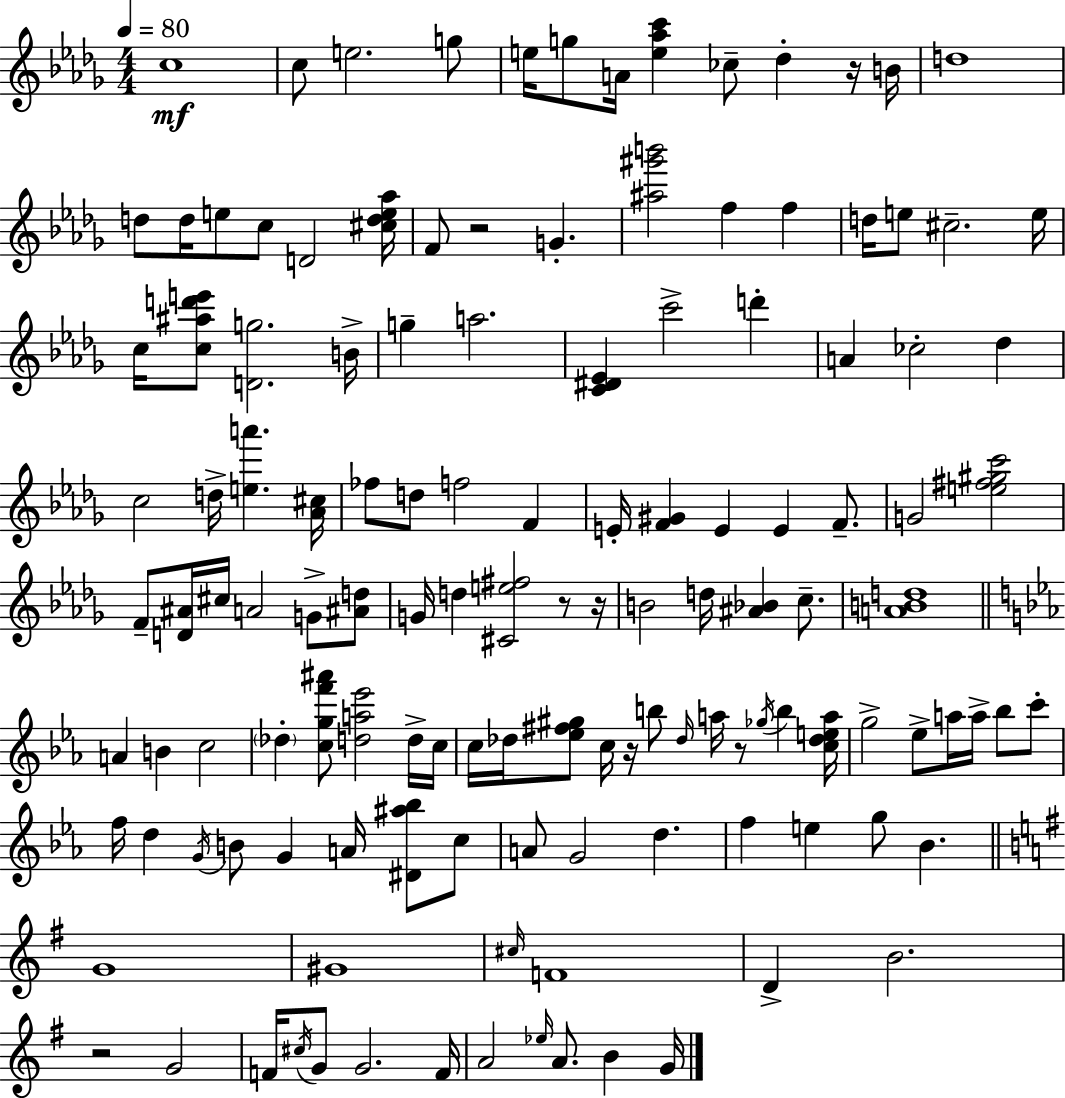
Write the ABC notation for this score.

X:1
T:
M:4/4
L:1/8
Q:1/4=80
K:Bbm
!mf!c8 | c =e6 =g | =e/2 =g =A/2 [=e_ac']2 !tenuto!_c .d2 z/2 =B/2 | =d8 |
=d =d/2 =e c =D4 [^c=d=ea]/2 | F z4 .=G3 | [^a^g'=b']4 f2 f2 | =d/2 =e !tenuto!^c6 =e/2 |
c/2 [c^a=d'=e'] [=D=g]6 !accent!=B/2 | !tenuto!=g2 =a6 | [C^DE]2 !accent!c'4 .=d'2 | =A2 ._c4 d2 |
c4 !accent!=d/2 [=e=a']3 [_A^c]/2 | _f =d =f4 =F2 | .=E/2 [F^G]2 =E2 =E2 !tenuto!F3/2 | =G4 [=e^f^gc']4 |
!tenuto!F [=D^A]/2 ^c/2 =A4 !accent!=G [^A=d] | =G/2 =d2 [^C=e^f]4 z z/2 | =B4 =d/2 [^A_B]2 !tenuto!c3/2 | [=A=B=d]8 ||
K:Eb
=A2 =B2 c4 | ._d2 [cgf'^a'] [=d=ae']4 !accent!=d/2 c/2 | c/2 _d/2 [e^f^g] c/2 z/2 =b {_d/2} =a/2 z {/_g/2} =b2 [c_d=e=a]/2 | !accent!g4 !accent!e =a/2 !accent!=a/2 b .c' |
f/2 d2 {/G/2} =B G2 =A/2 [^D^a_b] c | =A G4 d3 | f2 =e2 g B3 ||
K:G
G8 | ^G8 | {^c/2} =F8 | !accent!D2 B6 |
z4 G4 | =F/2 {/^c/2} G G6 =F/2 | A4 {_e/2} A3/2 B2 G/2 |]